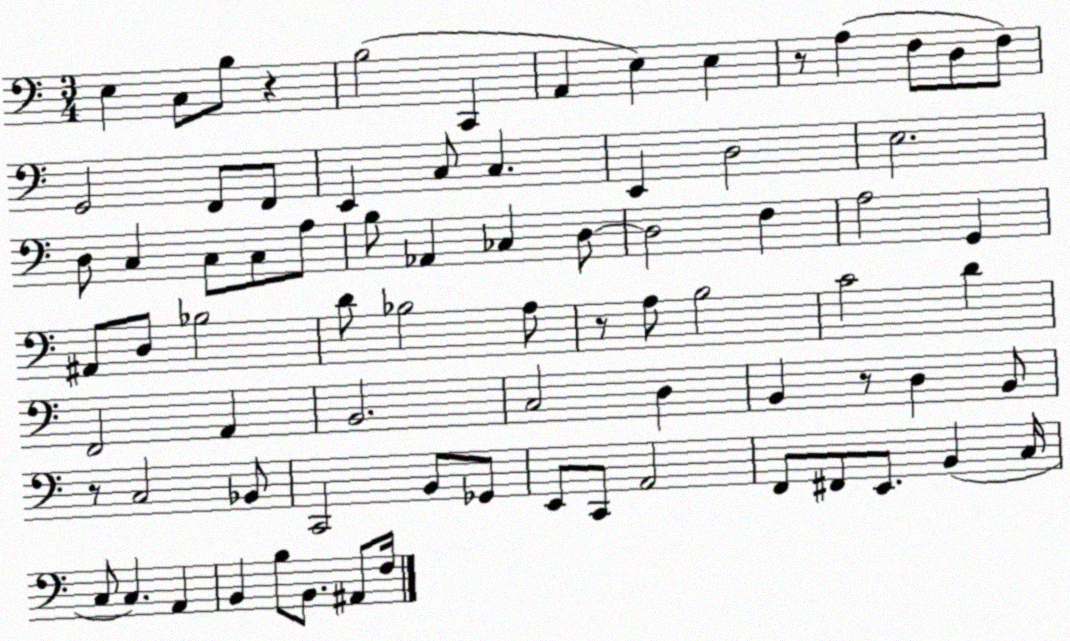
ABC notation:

X:1
T:
M:3/4
L:1/8
K:C clef=bass
E,2 C, B, z2 | (B,4 C,,2 | A,,2 E,2) E,2 | z (A,2 F, D, F,) |
G,,4 F,, F,, | E,,2 C, C,3 | E,,2 D,4 | E,6 |
D, C,2 C, C, A, | B, _A,,2 _C,2 D,- | D,4 F,2 | A,4 G,,2 |
^A,, D, _B,4 | D _B,4 A, | z A, B,4 | C4 D2 |
F,,4 A,,2 | B,,6 | C,4 D,2 | B,,2 z D,2 B,, |
z C,4 _B,, | C,,4 B,, _G,, | E,, C,, A,,4 | F,, ^F,, E,,3/2 (B,,2 C,/2 |
C, C,3) A,,2 | B,,2 B, B,,3/2 ^A,, F,/2 |]